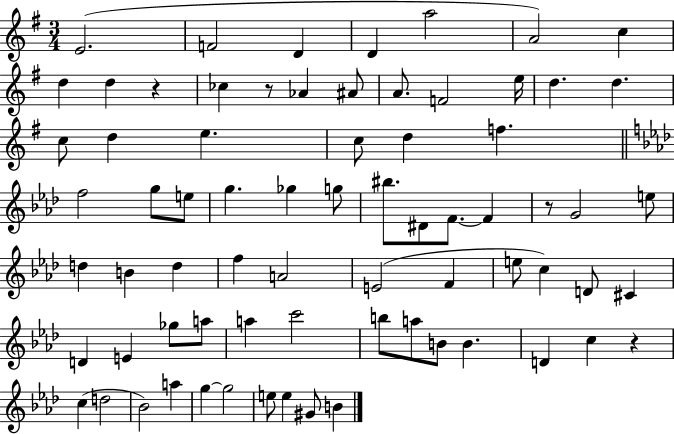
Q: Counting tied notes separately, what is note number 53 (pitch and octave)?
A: B5